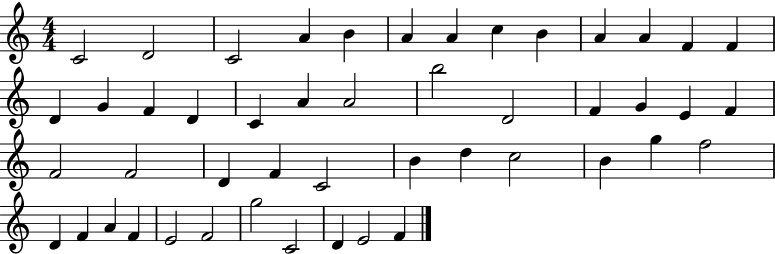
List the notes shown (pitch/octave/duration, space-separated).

C4/h D4/h C4/h A4/q B4/q A4/q A4/q C5/q B4/q A4/q A4/q F4/q F4/q D4/q G4/q F4/q D4/q C4/q A4/q A4/h B5/h D4/h F4/q G4/q E4/q F4/q F4/h F4/h D4/q F4/q C4/h B4/q D5/q C5/h B4/q G5/q F5/h D4/q F4/q A4/q F4/q E4/h F4/h G5/h C4/h D4/q E4/h F4/q